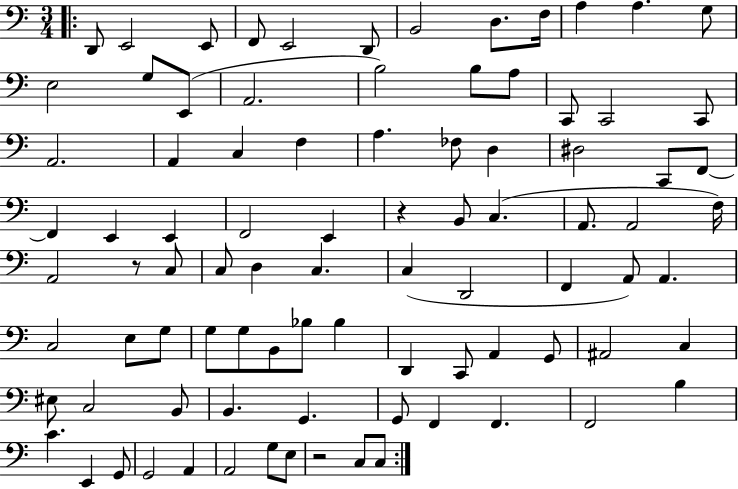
{
  \clef bass
  \numericTimeSignature
  \time 3/4
  \key c \major
  \repeat volta 2 { \bar ".|:" d,8 e,2 e,8 | f,8 e,2 d,8 | b,2 d8. f16 | a4 a4. g8 | \break e2 g8 e,8( | a,2. | b2) b8 a8 | c,8 c,2 c,8 | \break a,2. | a,4 c4 f4 | a4. fes8 d4 | dis2 c,8 f,8~ | \break f,4 e,4 e,4 | f,2 e,4 | r4 b,8 c4.( | a,8. a,2 f16) | \break a,2 r8 c8 | c8 d4 c4. | c4( d,2 | f,4 a,8) a,4. | \break c2 e8 g8 | g8 g8 b,8 bes8 bes4 | d,4 c,8 a,4 g,8 | ais,2 c4 | \break eis8 c2 b,8 | b,4. g,4. | g,8 f,4 f,4. | f,2 b4 | \break c'4. e,4 g,8 | g,2 a,4 | a,2 g8 e8 | r2 c8 c8 | \break }
}